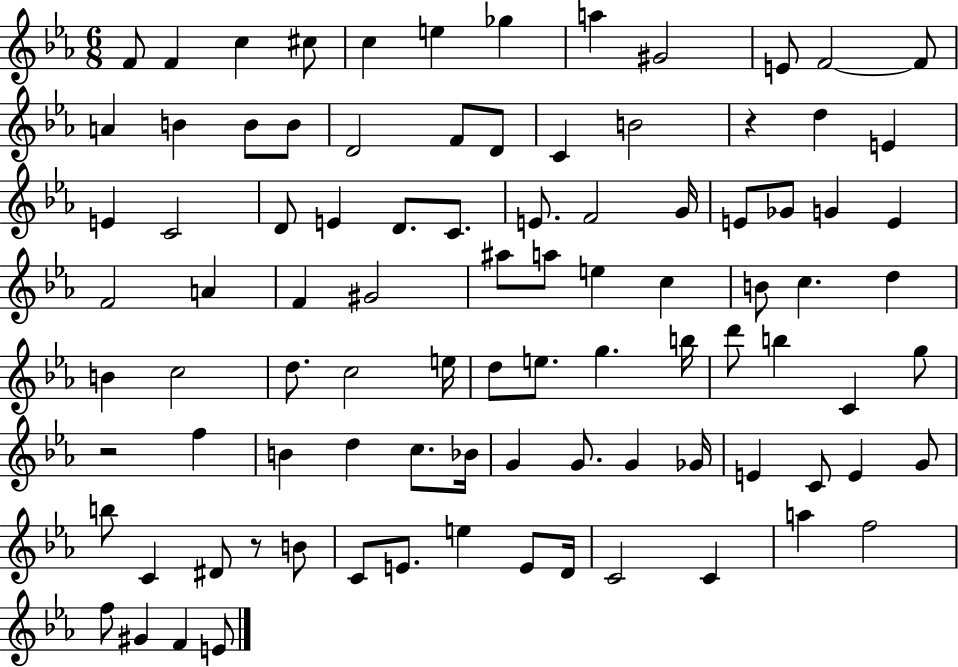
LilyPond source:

{
  \clef treble
  \numericTimeSignature
  \time 6/8
  \key ees \major
  f'8 f'4 c''4 cis''8 | c''4 e''4 ges''4 | a''4 gis'2 | e'8 f'2~ f'8 | \break a'4 b'4 b'8 b'8 | d'2 f'8 d'8 | c'4 b'2 | r4 d''4 e'4 | \break e'4 c'2 | d'8 e'4 d'8. c'8. | e'8. f'2 g'16 | e'8 ges'8 g'4 e'4 | \break f'2 a'4 | f'4 gis'2 | ais''8 a''8 e''4 c''4 | b'8 c''4. d''4 | \break b'4 c''2 | d''8. c''2 e''16 | d''8 e''8. g''4. b''16 | d'''8 b''4 c'4 g''8 | \break r2 f''4 | b'4 d''4 c''8. bes'16 | g'4 g'8. g'4 ges'16 | e'4 c'8 e'4 g'8 | \break b''8 c'4 dis'8 r8 b'8 | c'8 e'8. e''4 e'8 d'16 | c'2 c'4 | a''4 f''2 | \break f''8 gis'4 f'4 e'8 | \bar "|."
}